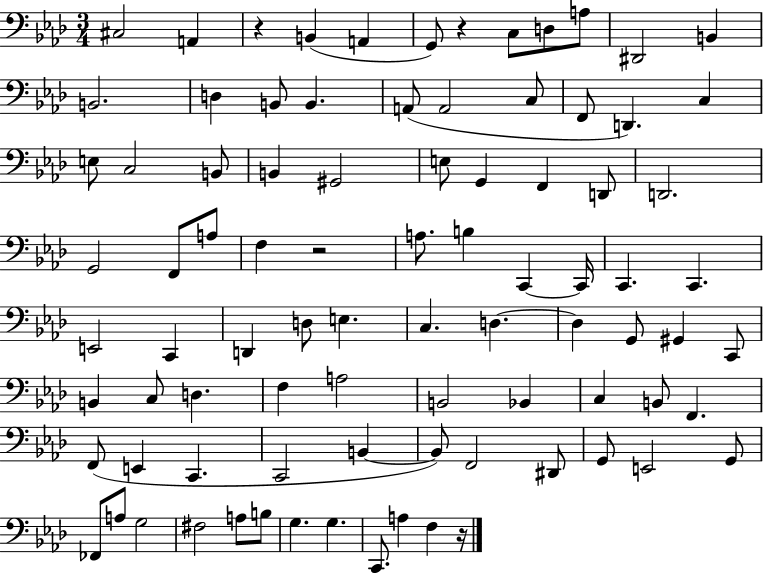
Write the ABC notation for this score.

X:1
T:
M:3/4
L:1/8
K:Ab clef=bass
^C,4 =A,,2 | z2 (=B,,2 =A,,2 | G,,) z2 C, =D, =A, | ^D,,4 =B,,2 |
=B,,6 | =D,2 =B,, =B,,3 | (=A,, =A,,4 C, | F,, =D,,3) C,2 |
=E, C,4 =B,, | =B,,2 ^G,,4 | =E, G,,2 F,,2 =D,, | =D,,6 |
G,,4 F,, =A, | F,2 z4 | =A,3/2 =B,2 C,,2- C,,/2 | C,,3 C,,3 |
=E,,4 C,,2 | =D,,2 =D, =E,3 | C,3 =D,3- | =D,2 G,, ^G,,2 C,, |
=B,,2 C, =D,3 | F,2 =A,4 | =B,,4 _B,,2 | C,2 =B,, F,,3 |
(F,, =E,,2 C,,3 | C,,4 =B,,2- | =B,,) F,,4 ^D,, | G,, =E,,4 G,, |
_F,, =A, G,4 | ^F,4 =A, =B, | G,3 G,3 | C,,3/2 =A,2 F,2 z/2 |]